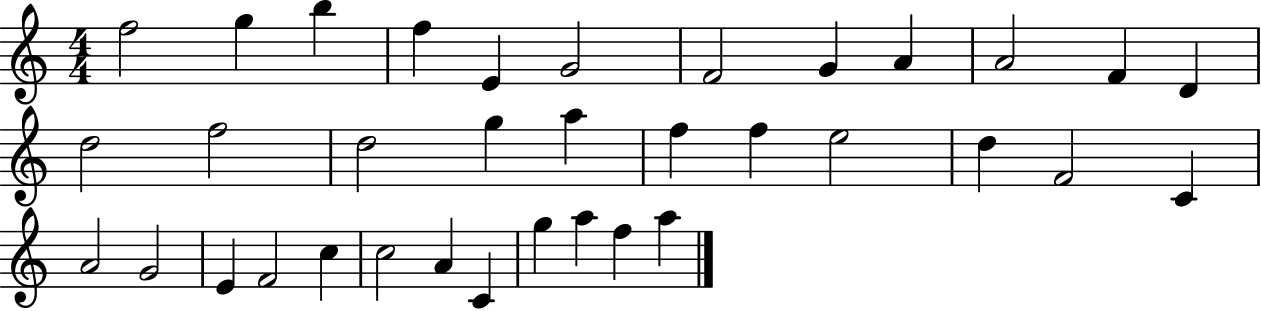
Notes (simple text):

F5/h G5/q B5/q F5/q E4/q G4/h F4/h G4/q A4/q A4/h F4/q D4/q D5/h F5/h D5/h G5/q A5/q F5/q F5/q E5/h D5/q F4/h C4/q A4/h G4/h E4/q F4/h C5/q C5/h A4/q C4/q G5/q A5/q F5/q A5/q